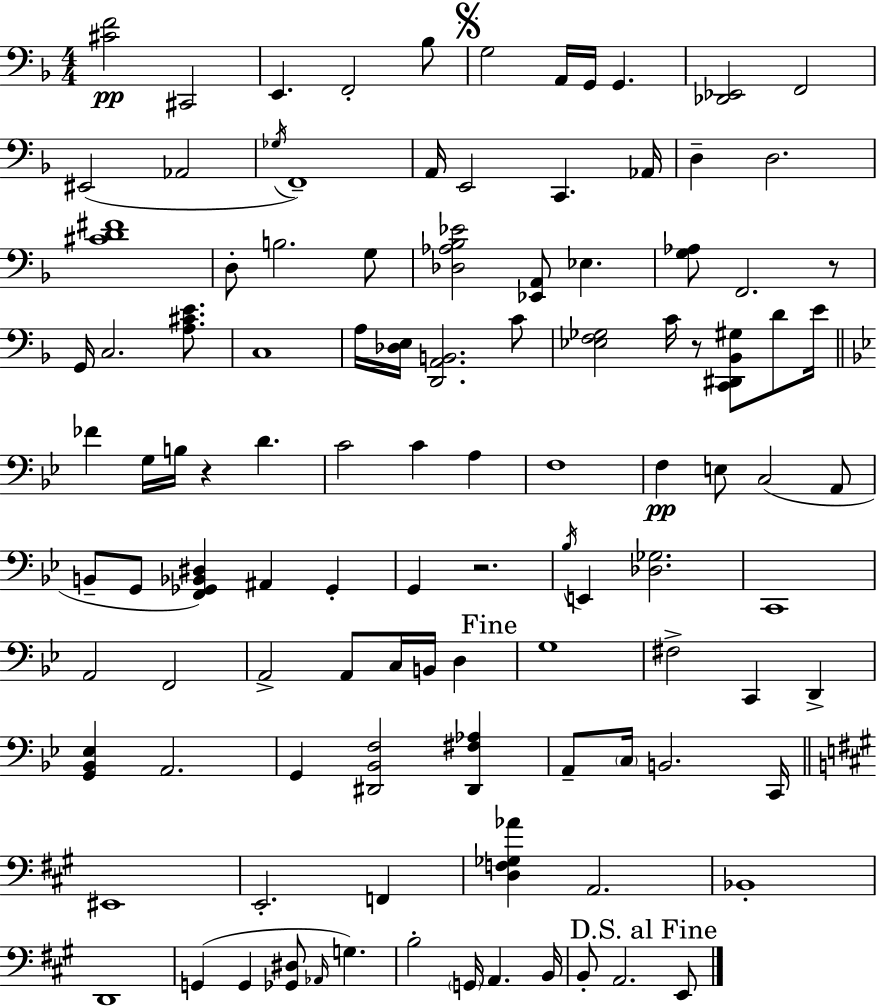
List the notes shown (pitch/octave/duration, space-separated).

[C#4,F4]/h C#2/h E2/q. F2/h Bb3/e G3/h A2/s G2/s G2/q. [Db2,Eb2]/h F2/h E#2/h Ab2/h {Gb3/s} F2/w A2/s E2/h C2/q. Ab2/s D3/q D3/h. [C#4,D4,F#4]/w D3/e B3/h. G3/e [Db3,Ab3,Bb3,Eb4]/h [Eb2,A2]/e Eb3/q. [G3,Ab3]/e F2/h. R/e G2/s C3/h. [A3,C#4,E4]/e. C3/w A3/s [Db3,E3]/s [D2,A2,B2]/h. C4/e [Eb3,F3,Gb3]/h C4/s R/e [C2,D#2,Bb2,G#3]/e D4/e E4/s Fb4/q G3/s B3/s R/q D4/q. C4/h C4/q A3/q F3/w F3/q E3/e C3/h A2/e B2/e G2/e [F2,Gb2,Bb2,D#3]/q A#2/q Gb2/q G2/q R/h. {Bb3/s} E2/q [Db3,Gb3]/h. C2/w A2/h F2/h A2/h A2/e C3/s B2/s D3/q G3/w F#3/h C2/q D2/q [G2,Bb2,Eb3]/q A2/h. G2/q [D#2,Bb2,F3]/h [D#2,F#3,Ab3]/q A2/e C3/s B2/h. C2/s E#2/w E2/h. F2/q [D3,F3,Gb3,Ab4]/q A2/h. Bb2/w D2/w G2/q G2/q [Gb2,D#3]/e {Ab2/s} G3/q. B3/h G2/s A2/q. B2/s B2/e A2/h. E2/e